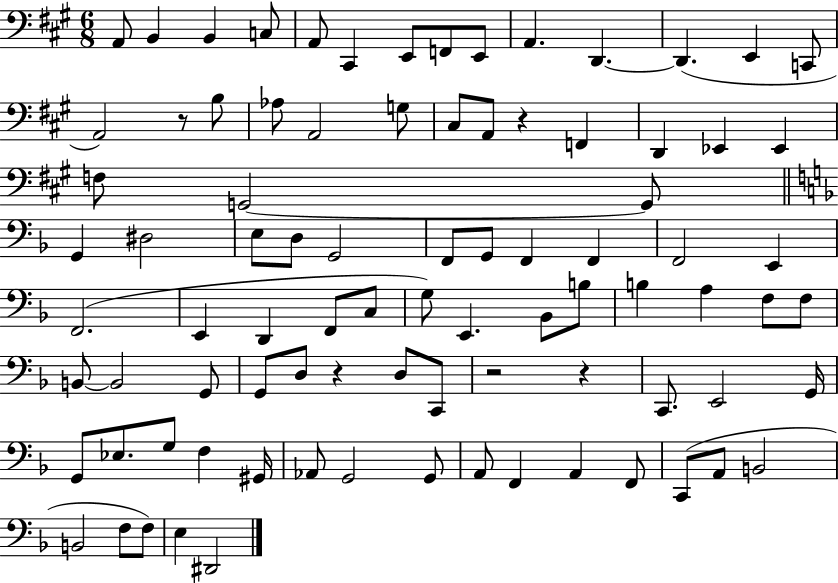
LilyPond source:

{
  \clef bass
  \numericTimeSignature
  \time 6/8
  \key a \major
  a,8 b,4 b,4 c8 | a,8 cis,4 e,8 f,8 e,8 | a,4. d,4.~ | d,4.( e,4 c,8 | \break a,2) r8 b8 | aes8 a,2 g8 | cis8 a,8 r4 f,4 | d,4 ees,4 ees,4 | \break f8 g,2~ g,8 | \bar "||" \break \key d \minor g,4 dis2 | e8 d8 g,2 | f,8 g,8 f,4 f,4 | f,2 e,4 | \break f,2.( | e,4 d,4 f,8 c8 | g8) e,4. bes,8 b8 | b4 a4 f8 f8 | \break b,8~ b,2 g,8 | g,8 d8 r4 d8 c,8 | r2 r4 | c,8. e,2 g,16 | \break g,8 ees8. g8 f4 gis,16 | aes,8 g,2 g,8 | a,8 f,4 a,4 f,8 | c,8( a,8 b,2 | \break b,2 f8 f8) | e4 dis,2 | \bar "|."
}